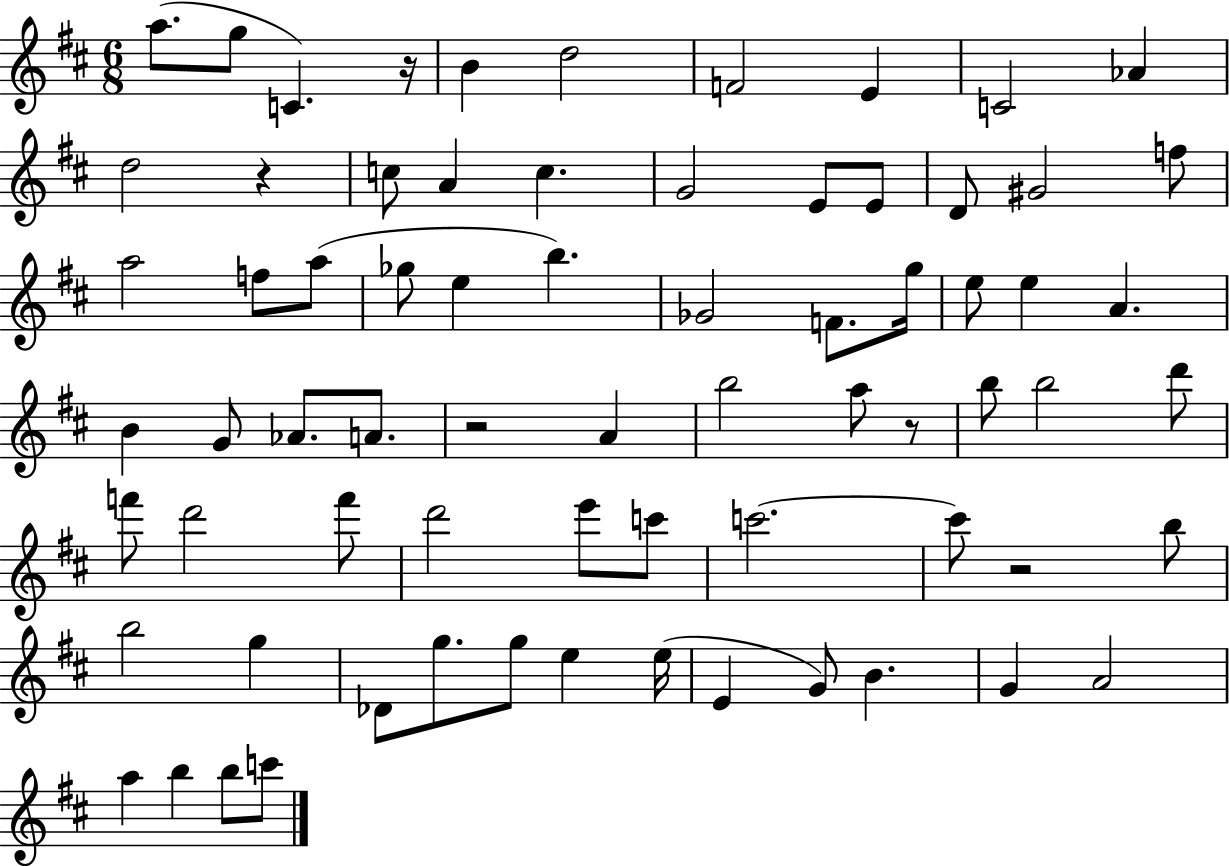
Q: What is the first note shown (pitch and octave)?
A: A5